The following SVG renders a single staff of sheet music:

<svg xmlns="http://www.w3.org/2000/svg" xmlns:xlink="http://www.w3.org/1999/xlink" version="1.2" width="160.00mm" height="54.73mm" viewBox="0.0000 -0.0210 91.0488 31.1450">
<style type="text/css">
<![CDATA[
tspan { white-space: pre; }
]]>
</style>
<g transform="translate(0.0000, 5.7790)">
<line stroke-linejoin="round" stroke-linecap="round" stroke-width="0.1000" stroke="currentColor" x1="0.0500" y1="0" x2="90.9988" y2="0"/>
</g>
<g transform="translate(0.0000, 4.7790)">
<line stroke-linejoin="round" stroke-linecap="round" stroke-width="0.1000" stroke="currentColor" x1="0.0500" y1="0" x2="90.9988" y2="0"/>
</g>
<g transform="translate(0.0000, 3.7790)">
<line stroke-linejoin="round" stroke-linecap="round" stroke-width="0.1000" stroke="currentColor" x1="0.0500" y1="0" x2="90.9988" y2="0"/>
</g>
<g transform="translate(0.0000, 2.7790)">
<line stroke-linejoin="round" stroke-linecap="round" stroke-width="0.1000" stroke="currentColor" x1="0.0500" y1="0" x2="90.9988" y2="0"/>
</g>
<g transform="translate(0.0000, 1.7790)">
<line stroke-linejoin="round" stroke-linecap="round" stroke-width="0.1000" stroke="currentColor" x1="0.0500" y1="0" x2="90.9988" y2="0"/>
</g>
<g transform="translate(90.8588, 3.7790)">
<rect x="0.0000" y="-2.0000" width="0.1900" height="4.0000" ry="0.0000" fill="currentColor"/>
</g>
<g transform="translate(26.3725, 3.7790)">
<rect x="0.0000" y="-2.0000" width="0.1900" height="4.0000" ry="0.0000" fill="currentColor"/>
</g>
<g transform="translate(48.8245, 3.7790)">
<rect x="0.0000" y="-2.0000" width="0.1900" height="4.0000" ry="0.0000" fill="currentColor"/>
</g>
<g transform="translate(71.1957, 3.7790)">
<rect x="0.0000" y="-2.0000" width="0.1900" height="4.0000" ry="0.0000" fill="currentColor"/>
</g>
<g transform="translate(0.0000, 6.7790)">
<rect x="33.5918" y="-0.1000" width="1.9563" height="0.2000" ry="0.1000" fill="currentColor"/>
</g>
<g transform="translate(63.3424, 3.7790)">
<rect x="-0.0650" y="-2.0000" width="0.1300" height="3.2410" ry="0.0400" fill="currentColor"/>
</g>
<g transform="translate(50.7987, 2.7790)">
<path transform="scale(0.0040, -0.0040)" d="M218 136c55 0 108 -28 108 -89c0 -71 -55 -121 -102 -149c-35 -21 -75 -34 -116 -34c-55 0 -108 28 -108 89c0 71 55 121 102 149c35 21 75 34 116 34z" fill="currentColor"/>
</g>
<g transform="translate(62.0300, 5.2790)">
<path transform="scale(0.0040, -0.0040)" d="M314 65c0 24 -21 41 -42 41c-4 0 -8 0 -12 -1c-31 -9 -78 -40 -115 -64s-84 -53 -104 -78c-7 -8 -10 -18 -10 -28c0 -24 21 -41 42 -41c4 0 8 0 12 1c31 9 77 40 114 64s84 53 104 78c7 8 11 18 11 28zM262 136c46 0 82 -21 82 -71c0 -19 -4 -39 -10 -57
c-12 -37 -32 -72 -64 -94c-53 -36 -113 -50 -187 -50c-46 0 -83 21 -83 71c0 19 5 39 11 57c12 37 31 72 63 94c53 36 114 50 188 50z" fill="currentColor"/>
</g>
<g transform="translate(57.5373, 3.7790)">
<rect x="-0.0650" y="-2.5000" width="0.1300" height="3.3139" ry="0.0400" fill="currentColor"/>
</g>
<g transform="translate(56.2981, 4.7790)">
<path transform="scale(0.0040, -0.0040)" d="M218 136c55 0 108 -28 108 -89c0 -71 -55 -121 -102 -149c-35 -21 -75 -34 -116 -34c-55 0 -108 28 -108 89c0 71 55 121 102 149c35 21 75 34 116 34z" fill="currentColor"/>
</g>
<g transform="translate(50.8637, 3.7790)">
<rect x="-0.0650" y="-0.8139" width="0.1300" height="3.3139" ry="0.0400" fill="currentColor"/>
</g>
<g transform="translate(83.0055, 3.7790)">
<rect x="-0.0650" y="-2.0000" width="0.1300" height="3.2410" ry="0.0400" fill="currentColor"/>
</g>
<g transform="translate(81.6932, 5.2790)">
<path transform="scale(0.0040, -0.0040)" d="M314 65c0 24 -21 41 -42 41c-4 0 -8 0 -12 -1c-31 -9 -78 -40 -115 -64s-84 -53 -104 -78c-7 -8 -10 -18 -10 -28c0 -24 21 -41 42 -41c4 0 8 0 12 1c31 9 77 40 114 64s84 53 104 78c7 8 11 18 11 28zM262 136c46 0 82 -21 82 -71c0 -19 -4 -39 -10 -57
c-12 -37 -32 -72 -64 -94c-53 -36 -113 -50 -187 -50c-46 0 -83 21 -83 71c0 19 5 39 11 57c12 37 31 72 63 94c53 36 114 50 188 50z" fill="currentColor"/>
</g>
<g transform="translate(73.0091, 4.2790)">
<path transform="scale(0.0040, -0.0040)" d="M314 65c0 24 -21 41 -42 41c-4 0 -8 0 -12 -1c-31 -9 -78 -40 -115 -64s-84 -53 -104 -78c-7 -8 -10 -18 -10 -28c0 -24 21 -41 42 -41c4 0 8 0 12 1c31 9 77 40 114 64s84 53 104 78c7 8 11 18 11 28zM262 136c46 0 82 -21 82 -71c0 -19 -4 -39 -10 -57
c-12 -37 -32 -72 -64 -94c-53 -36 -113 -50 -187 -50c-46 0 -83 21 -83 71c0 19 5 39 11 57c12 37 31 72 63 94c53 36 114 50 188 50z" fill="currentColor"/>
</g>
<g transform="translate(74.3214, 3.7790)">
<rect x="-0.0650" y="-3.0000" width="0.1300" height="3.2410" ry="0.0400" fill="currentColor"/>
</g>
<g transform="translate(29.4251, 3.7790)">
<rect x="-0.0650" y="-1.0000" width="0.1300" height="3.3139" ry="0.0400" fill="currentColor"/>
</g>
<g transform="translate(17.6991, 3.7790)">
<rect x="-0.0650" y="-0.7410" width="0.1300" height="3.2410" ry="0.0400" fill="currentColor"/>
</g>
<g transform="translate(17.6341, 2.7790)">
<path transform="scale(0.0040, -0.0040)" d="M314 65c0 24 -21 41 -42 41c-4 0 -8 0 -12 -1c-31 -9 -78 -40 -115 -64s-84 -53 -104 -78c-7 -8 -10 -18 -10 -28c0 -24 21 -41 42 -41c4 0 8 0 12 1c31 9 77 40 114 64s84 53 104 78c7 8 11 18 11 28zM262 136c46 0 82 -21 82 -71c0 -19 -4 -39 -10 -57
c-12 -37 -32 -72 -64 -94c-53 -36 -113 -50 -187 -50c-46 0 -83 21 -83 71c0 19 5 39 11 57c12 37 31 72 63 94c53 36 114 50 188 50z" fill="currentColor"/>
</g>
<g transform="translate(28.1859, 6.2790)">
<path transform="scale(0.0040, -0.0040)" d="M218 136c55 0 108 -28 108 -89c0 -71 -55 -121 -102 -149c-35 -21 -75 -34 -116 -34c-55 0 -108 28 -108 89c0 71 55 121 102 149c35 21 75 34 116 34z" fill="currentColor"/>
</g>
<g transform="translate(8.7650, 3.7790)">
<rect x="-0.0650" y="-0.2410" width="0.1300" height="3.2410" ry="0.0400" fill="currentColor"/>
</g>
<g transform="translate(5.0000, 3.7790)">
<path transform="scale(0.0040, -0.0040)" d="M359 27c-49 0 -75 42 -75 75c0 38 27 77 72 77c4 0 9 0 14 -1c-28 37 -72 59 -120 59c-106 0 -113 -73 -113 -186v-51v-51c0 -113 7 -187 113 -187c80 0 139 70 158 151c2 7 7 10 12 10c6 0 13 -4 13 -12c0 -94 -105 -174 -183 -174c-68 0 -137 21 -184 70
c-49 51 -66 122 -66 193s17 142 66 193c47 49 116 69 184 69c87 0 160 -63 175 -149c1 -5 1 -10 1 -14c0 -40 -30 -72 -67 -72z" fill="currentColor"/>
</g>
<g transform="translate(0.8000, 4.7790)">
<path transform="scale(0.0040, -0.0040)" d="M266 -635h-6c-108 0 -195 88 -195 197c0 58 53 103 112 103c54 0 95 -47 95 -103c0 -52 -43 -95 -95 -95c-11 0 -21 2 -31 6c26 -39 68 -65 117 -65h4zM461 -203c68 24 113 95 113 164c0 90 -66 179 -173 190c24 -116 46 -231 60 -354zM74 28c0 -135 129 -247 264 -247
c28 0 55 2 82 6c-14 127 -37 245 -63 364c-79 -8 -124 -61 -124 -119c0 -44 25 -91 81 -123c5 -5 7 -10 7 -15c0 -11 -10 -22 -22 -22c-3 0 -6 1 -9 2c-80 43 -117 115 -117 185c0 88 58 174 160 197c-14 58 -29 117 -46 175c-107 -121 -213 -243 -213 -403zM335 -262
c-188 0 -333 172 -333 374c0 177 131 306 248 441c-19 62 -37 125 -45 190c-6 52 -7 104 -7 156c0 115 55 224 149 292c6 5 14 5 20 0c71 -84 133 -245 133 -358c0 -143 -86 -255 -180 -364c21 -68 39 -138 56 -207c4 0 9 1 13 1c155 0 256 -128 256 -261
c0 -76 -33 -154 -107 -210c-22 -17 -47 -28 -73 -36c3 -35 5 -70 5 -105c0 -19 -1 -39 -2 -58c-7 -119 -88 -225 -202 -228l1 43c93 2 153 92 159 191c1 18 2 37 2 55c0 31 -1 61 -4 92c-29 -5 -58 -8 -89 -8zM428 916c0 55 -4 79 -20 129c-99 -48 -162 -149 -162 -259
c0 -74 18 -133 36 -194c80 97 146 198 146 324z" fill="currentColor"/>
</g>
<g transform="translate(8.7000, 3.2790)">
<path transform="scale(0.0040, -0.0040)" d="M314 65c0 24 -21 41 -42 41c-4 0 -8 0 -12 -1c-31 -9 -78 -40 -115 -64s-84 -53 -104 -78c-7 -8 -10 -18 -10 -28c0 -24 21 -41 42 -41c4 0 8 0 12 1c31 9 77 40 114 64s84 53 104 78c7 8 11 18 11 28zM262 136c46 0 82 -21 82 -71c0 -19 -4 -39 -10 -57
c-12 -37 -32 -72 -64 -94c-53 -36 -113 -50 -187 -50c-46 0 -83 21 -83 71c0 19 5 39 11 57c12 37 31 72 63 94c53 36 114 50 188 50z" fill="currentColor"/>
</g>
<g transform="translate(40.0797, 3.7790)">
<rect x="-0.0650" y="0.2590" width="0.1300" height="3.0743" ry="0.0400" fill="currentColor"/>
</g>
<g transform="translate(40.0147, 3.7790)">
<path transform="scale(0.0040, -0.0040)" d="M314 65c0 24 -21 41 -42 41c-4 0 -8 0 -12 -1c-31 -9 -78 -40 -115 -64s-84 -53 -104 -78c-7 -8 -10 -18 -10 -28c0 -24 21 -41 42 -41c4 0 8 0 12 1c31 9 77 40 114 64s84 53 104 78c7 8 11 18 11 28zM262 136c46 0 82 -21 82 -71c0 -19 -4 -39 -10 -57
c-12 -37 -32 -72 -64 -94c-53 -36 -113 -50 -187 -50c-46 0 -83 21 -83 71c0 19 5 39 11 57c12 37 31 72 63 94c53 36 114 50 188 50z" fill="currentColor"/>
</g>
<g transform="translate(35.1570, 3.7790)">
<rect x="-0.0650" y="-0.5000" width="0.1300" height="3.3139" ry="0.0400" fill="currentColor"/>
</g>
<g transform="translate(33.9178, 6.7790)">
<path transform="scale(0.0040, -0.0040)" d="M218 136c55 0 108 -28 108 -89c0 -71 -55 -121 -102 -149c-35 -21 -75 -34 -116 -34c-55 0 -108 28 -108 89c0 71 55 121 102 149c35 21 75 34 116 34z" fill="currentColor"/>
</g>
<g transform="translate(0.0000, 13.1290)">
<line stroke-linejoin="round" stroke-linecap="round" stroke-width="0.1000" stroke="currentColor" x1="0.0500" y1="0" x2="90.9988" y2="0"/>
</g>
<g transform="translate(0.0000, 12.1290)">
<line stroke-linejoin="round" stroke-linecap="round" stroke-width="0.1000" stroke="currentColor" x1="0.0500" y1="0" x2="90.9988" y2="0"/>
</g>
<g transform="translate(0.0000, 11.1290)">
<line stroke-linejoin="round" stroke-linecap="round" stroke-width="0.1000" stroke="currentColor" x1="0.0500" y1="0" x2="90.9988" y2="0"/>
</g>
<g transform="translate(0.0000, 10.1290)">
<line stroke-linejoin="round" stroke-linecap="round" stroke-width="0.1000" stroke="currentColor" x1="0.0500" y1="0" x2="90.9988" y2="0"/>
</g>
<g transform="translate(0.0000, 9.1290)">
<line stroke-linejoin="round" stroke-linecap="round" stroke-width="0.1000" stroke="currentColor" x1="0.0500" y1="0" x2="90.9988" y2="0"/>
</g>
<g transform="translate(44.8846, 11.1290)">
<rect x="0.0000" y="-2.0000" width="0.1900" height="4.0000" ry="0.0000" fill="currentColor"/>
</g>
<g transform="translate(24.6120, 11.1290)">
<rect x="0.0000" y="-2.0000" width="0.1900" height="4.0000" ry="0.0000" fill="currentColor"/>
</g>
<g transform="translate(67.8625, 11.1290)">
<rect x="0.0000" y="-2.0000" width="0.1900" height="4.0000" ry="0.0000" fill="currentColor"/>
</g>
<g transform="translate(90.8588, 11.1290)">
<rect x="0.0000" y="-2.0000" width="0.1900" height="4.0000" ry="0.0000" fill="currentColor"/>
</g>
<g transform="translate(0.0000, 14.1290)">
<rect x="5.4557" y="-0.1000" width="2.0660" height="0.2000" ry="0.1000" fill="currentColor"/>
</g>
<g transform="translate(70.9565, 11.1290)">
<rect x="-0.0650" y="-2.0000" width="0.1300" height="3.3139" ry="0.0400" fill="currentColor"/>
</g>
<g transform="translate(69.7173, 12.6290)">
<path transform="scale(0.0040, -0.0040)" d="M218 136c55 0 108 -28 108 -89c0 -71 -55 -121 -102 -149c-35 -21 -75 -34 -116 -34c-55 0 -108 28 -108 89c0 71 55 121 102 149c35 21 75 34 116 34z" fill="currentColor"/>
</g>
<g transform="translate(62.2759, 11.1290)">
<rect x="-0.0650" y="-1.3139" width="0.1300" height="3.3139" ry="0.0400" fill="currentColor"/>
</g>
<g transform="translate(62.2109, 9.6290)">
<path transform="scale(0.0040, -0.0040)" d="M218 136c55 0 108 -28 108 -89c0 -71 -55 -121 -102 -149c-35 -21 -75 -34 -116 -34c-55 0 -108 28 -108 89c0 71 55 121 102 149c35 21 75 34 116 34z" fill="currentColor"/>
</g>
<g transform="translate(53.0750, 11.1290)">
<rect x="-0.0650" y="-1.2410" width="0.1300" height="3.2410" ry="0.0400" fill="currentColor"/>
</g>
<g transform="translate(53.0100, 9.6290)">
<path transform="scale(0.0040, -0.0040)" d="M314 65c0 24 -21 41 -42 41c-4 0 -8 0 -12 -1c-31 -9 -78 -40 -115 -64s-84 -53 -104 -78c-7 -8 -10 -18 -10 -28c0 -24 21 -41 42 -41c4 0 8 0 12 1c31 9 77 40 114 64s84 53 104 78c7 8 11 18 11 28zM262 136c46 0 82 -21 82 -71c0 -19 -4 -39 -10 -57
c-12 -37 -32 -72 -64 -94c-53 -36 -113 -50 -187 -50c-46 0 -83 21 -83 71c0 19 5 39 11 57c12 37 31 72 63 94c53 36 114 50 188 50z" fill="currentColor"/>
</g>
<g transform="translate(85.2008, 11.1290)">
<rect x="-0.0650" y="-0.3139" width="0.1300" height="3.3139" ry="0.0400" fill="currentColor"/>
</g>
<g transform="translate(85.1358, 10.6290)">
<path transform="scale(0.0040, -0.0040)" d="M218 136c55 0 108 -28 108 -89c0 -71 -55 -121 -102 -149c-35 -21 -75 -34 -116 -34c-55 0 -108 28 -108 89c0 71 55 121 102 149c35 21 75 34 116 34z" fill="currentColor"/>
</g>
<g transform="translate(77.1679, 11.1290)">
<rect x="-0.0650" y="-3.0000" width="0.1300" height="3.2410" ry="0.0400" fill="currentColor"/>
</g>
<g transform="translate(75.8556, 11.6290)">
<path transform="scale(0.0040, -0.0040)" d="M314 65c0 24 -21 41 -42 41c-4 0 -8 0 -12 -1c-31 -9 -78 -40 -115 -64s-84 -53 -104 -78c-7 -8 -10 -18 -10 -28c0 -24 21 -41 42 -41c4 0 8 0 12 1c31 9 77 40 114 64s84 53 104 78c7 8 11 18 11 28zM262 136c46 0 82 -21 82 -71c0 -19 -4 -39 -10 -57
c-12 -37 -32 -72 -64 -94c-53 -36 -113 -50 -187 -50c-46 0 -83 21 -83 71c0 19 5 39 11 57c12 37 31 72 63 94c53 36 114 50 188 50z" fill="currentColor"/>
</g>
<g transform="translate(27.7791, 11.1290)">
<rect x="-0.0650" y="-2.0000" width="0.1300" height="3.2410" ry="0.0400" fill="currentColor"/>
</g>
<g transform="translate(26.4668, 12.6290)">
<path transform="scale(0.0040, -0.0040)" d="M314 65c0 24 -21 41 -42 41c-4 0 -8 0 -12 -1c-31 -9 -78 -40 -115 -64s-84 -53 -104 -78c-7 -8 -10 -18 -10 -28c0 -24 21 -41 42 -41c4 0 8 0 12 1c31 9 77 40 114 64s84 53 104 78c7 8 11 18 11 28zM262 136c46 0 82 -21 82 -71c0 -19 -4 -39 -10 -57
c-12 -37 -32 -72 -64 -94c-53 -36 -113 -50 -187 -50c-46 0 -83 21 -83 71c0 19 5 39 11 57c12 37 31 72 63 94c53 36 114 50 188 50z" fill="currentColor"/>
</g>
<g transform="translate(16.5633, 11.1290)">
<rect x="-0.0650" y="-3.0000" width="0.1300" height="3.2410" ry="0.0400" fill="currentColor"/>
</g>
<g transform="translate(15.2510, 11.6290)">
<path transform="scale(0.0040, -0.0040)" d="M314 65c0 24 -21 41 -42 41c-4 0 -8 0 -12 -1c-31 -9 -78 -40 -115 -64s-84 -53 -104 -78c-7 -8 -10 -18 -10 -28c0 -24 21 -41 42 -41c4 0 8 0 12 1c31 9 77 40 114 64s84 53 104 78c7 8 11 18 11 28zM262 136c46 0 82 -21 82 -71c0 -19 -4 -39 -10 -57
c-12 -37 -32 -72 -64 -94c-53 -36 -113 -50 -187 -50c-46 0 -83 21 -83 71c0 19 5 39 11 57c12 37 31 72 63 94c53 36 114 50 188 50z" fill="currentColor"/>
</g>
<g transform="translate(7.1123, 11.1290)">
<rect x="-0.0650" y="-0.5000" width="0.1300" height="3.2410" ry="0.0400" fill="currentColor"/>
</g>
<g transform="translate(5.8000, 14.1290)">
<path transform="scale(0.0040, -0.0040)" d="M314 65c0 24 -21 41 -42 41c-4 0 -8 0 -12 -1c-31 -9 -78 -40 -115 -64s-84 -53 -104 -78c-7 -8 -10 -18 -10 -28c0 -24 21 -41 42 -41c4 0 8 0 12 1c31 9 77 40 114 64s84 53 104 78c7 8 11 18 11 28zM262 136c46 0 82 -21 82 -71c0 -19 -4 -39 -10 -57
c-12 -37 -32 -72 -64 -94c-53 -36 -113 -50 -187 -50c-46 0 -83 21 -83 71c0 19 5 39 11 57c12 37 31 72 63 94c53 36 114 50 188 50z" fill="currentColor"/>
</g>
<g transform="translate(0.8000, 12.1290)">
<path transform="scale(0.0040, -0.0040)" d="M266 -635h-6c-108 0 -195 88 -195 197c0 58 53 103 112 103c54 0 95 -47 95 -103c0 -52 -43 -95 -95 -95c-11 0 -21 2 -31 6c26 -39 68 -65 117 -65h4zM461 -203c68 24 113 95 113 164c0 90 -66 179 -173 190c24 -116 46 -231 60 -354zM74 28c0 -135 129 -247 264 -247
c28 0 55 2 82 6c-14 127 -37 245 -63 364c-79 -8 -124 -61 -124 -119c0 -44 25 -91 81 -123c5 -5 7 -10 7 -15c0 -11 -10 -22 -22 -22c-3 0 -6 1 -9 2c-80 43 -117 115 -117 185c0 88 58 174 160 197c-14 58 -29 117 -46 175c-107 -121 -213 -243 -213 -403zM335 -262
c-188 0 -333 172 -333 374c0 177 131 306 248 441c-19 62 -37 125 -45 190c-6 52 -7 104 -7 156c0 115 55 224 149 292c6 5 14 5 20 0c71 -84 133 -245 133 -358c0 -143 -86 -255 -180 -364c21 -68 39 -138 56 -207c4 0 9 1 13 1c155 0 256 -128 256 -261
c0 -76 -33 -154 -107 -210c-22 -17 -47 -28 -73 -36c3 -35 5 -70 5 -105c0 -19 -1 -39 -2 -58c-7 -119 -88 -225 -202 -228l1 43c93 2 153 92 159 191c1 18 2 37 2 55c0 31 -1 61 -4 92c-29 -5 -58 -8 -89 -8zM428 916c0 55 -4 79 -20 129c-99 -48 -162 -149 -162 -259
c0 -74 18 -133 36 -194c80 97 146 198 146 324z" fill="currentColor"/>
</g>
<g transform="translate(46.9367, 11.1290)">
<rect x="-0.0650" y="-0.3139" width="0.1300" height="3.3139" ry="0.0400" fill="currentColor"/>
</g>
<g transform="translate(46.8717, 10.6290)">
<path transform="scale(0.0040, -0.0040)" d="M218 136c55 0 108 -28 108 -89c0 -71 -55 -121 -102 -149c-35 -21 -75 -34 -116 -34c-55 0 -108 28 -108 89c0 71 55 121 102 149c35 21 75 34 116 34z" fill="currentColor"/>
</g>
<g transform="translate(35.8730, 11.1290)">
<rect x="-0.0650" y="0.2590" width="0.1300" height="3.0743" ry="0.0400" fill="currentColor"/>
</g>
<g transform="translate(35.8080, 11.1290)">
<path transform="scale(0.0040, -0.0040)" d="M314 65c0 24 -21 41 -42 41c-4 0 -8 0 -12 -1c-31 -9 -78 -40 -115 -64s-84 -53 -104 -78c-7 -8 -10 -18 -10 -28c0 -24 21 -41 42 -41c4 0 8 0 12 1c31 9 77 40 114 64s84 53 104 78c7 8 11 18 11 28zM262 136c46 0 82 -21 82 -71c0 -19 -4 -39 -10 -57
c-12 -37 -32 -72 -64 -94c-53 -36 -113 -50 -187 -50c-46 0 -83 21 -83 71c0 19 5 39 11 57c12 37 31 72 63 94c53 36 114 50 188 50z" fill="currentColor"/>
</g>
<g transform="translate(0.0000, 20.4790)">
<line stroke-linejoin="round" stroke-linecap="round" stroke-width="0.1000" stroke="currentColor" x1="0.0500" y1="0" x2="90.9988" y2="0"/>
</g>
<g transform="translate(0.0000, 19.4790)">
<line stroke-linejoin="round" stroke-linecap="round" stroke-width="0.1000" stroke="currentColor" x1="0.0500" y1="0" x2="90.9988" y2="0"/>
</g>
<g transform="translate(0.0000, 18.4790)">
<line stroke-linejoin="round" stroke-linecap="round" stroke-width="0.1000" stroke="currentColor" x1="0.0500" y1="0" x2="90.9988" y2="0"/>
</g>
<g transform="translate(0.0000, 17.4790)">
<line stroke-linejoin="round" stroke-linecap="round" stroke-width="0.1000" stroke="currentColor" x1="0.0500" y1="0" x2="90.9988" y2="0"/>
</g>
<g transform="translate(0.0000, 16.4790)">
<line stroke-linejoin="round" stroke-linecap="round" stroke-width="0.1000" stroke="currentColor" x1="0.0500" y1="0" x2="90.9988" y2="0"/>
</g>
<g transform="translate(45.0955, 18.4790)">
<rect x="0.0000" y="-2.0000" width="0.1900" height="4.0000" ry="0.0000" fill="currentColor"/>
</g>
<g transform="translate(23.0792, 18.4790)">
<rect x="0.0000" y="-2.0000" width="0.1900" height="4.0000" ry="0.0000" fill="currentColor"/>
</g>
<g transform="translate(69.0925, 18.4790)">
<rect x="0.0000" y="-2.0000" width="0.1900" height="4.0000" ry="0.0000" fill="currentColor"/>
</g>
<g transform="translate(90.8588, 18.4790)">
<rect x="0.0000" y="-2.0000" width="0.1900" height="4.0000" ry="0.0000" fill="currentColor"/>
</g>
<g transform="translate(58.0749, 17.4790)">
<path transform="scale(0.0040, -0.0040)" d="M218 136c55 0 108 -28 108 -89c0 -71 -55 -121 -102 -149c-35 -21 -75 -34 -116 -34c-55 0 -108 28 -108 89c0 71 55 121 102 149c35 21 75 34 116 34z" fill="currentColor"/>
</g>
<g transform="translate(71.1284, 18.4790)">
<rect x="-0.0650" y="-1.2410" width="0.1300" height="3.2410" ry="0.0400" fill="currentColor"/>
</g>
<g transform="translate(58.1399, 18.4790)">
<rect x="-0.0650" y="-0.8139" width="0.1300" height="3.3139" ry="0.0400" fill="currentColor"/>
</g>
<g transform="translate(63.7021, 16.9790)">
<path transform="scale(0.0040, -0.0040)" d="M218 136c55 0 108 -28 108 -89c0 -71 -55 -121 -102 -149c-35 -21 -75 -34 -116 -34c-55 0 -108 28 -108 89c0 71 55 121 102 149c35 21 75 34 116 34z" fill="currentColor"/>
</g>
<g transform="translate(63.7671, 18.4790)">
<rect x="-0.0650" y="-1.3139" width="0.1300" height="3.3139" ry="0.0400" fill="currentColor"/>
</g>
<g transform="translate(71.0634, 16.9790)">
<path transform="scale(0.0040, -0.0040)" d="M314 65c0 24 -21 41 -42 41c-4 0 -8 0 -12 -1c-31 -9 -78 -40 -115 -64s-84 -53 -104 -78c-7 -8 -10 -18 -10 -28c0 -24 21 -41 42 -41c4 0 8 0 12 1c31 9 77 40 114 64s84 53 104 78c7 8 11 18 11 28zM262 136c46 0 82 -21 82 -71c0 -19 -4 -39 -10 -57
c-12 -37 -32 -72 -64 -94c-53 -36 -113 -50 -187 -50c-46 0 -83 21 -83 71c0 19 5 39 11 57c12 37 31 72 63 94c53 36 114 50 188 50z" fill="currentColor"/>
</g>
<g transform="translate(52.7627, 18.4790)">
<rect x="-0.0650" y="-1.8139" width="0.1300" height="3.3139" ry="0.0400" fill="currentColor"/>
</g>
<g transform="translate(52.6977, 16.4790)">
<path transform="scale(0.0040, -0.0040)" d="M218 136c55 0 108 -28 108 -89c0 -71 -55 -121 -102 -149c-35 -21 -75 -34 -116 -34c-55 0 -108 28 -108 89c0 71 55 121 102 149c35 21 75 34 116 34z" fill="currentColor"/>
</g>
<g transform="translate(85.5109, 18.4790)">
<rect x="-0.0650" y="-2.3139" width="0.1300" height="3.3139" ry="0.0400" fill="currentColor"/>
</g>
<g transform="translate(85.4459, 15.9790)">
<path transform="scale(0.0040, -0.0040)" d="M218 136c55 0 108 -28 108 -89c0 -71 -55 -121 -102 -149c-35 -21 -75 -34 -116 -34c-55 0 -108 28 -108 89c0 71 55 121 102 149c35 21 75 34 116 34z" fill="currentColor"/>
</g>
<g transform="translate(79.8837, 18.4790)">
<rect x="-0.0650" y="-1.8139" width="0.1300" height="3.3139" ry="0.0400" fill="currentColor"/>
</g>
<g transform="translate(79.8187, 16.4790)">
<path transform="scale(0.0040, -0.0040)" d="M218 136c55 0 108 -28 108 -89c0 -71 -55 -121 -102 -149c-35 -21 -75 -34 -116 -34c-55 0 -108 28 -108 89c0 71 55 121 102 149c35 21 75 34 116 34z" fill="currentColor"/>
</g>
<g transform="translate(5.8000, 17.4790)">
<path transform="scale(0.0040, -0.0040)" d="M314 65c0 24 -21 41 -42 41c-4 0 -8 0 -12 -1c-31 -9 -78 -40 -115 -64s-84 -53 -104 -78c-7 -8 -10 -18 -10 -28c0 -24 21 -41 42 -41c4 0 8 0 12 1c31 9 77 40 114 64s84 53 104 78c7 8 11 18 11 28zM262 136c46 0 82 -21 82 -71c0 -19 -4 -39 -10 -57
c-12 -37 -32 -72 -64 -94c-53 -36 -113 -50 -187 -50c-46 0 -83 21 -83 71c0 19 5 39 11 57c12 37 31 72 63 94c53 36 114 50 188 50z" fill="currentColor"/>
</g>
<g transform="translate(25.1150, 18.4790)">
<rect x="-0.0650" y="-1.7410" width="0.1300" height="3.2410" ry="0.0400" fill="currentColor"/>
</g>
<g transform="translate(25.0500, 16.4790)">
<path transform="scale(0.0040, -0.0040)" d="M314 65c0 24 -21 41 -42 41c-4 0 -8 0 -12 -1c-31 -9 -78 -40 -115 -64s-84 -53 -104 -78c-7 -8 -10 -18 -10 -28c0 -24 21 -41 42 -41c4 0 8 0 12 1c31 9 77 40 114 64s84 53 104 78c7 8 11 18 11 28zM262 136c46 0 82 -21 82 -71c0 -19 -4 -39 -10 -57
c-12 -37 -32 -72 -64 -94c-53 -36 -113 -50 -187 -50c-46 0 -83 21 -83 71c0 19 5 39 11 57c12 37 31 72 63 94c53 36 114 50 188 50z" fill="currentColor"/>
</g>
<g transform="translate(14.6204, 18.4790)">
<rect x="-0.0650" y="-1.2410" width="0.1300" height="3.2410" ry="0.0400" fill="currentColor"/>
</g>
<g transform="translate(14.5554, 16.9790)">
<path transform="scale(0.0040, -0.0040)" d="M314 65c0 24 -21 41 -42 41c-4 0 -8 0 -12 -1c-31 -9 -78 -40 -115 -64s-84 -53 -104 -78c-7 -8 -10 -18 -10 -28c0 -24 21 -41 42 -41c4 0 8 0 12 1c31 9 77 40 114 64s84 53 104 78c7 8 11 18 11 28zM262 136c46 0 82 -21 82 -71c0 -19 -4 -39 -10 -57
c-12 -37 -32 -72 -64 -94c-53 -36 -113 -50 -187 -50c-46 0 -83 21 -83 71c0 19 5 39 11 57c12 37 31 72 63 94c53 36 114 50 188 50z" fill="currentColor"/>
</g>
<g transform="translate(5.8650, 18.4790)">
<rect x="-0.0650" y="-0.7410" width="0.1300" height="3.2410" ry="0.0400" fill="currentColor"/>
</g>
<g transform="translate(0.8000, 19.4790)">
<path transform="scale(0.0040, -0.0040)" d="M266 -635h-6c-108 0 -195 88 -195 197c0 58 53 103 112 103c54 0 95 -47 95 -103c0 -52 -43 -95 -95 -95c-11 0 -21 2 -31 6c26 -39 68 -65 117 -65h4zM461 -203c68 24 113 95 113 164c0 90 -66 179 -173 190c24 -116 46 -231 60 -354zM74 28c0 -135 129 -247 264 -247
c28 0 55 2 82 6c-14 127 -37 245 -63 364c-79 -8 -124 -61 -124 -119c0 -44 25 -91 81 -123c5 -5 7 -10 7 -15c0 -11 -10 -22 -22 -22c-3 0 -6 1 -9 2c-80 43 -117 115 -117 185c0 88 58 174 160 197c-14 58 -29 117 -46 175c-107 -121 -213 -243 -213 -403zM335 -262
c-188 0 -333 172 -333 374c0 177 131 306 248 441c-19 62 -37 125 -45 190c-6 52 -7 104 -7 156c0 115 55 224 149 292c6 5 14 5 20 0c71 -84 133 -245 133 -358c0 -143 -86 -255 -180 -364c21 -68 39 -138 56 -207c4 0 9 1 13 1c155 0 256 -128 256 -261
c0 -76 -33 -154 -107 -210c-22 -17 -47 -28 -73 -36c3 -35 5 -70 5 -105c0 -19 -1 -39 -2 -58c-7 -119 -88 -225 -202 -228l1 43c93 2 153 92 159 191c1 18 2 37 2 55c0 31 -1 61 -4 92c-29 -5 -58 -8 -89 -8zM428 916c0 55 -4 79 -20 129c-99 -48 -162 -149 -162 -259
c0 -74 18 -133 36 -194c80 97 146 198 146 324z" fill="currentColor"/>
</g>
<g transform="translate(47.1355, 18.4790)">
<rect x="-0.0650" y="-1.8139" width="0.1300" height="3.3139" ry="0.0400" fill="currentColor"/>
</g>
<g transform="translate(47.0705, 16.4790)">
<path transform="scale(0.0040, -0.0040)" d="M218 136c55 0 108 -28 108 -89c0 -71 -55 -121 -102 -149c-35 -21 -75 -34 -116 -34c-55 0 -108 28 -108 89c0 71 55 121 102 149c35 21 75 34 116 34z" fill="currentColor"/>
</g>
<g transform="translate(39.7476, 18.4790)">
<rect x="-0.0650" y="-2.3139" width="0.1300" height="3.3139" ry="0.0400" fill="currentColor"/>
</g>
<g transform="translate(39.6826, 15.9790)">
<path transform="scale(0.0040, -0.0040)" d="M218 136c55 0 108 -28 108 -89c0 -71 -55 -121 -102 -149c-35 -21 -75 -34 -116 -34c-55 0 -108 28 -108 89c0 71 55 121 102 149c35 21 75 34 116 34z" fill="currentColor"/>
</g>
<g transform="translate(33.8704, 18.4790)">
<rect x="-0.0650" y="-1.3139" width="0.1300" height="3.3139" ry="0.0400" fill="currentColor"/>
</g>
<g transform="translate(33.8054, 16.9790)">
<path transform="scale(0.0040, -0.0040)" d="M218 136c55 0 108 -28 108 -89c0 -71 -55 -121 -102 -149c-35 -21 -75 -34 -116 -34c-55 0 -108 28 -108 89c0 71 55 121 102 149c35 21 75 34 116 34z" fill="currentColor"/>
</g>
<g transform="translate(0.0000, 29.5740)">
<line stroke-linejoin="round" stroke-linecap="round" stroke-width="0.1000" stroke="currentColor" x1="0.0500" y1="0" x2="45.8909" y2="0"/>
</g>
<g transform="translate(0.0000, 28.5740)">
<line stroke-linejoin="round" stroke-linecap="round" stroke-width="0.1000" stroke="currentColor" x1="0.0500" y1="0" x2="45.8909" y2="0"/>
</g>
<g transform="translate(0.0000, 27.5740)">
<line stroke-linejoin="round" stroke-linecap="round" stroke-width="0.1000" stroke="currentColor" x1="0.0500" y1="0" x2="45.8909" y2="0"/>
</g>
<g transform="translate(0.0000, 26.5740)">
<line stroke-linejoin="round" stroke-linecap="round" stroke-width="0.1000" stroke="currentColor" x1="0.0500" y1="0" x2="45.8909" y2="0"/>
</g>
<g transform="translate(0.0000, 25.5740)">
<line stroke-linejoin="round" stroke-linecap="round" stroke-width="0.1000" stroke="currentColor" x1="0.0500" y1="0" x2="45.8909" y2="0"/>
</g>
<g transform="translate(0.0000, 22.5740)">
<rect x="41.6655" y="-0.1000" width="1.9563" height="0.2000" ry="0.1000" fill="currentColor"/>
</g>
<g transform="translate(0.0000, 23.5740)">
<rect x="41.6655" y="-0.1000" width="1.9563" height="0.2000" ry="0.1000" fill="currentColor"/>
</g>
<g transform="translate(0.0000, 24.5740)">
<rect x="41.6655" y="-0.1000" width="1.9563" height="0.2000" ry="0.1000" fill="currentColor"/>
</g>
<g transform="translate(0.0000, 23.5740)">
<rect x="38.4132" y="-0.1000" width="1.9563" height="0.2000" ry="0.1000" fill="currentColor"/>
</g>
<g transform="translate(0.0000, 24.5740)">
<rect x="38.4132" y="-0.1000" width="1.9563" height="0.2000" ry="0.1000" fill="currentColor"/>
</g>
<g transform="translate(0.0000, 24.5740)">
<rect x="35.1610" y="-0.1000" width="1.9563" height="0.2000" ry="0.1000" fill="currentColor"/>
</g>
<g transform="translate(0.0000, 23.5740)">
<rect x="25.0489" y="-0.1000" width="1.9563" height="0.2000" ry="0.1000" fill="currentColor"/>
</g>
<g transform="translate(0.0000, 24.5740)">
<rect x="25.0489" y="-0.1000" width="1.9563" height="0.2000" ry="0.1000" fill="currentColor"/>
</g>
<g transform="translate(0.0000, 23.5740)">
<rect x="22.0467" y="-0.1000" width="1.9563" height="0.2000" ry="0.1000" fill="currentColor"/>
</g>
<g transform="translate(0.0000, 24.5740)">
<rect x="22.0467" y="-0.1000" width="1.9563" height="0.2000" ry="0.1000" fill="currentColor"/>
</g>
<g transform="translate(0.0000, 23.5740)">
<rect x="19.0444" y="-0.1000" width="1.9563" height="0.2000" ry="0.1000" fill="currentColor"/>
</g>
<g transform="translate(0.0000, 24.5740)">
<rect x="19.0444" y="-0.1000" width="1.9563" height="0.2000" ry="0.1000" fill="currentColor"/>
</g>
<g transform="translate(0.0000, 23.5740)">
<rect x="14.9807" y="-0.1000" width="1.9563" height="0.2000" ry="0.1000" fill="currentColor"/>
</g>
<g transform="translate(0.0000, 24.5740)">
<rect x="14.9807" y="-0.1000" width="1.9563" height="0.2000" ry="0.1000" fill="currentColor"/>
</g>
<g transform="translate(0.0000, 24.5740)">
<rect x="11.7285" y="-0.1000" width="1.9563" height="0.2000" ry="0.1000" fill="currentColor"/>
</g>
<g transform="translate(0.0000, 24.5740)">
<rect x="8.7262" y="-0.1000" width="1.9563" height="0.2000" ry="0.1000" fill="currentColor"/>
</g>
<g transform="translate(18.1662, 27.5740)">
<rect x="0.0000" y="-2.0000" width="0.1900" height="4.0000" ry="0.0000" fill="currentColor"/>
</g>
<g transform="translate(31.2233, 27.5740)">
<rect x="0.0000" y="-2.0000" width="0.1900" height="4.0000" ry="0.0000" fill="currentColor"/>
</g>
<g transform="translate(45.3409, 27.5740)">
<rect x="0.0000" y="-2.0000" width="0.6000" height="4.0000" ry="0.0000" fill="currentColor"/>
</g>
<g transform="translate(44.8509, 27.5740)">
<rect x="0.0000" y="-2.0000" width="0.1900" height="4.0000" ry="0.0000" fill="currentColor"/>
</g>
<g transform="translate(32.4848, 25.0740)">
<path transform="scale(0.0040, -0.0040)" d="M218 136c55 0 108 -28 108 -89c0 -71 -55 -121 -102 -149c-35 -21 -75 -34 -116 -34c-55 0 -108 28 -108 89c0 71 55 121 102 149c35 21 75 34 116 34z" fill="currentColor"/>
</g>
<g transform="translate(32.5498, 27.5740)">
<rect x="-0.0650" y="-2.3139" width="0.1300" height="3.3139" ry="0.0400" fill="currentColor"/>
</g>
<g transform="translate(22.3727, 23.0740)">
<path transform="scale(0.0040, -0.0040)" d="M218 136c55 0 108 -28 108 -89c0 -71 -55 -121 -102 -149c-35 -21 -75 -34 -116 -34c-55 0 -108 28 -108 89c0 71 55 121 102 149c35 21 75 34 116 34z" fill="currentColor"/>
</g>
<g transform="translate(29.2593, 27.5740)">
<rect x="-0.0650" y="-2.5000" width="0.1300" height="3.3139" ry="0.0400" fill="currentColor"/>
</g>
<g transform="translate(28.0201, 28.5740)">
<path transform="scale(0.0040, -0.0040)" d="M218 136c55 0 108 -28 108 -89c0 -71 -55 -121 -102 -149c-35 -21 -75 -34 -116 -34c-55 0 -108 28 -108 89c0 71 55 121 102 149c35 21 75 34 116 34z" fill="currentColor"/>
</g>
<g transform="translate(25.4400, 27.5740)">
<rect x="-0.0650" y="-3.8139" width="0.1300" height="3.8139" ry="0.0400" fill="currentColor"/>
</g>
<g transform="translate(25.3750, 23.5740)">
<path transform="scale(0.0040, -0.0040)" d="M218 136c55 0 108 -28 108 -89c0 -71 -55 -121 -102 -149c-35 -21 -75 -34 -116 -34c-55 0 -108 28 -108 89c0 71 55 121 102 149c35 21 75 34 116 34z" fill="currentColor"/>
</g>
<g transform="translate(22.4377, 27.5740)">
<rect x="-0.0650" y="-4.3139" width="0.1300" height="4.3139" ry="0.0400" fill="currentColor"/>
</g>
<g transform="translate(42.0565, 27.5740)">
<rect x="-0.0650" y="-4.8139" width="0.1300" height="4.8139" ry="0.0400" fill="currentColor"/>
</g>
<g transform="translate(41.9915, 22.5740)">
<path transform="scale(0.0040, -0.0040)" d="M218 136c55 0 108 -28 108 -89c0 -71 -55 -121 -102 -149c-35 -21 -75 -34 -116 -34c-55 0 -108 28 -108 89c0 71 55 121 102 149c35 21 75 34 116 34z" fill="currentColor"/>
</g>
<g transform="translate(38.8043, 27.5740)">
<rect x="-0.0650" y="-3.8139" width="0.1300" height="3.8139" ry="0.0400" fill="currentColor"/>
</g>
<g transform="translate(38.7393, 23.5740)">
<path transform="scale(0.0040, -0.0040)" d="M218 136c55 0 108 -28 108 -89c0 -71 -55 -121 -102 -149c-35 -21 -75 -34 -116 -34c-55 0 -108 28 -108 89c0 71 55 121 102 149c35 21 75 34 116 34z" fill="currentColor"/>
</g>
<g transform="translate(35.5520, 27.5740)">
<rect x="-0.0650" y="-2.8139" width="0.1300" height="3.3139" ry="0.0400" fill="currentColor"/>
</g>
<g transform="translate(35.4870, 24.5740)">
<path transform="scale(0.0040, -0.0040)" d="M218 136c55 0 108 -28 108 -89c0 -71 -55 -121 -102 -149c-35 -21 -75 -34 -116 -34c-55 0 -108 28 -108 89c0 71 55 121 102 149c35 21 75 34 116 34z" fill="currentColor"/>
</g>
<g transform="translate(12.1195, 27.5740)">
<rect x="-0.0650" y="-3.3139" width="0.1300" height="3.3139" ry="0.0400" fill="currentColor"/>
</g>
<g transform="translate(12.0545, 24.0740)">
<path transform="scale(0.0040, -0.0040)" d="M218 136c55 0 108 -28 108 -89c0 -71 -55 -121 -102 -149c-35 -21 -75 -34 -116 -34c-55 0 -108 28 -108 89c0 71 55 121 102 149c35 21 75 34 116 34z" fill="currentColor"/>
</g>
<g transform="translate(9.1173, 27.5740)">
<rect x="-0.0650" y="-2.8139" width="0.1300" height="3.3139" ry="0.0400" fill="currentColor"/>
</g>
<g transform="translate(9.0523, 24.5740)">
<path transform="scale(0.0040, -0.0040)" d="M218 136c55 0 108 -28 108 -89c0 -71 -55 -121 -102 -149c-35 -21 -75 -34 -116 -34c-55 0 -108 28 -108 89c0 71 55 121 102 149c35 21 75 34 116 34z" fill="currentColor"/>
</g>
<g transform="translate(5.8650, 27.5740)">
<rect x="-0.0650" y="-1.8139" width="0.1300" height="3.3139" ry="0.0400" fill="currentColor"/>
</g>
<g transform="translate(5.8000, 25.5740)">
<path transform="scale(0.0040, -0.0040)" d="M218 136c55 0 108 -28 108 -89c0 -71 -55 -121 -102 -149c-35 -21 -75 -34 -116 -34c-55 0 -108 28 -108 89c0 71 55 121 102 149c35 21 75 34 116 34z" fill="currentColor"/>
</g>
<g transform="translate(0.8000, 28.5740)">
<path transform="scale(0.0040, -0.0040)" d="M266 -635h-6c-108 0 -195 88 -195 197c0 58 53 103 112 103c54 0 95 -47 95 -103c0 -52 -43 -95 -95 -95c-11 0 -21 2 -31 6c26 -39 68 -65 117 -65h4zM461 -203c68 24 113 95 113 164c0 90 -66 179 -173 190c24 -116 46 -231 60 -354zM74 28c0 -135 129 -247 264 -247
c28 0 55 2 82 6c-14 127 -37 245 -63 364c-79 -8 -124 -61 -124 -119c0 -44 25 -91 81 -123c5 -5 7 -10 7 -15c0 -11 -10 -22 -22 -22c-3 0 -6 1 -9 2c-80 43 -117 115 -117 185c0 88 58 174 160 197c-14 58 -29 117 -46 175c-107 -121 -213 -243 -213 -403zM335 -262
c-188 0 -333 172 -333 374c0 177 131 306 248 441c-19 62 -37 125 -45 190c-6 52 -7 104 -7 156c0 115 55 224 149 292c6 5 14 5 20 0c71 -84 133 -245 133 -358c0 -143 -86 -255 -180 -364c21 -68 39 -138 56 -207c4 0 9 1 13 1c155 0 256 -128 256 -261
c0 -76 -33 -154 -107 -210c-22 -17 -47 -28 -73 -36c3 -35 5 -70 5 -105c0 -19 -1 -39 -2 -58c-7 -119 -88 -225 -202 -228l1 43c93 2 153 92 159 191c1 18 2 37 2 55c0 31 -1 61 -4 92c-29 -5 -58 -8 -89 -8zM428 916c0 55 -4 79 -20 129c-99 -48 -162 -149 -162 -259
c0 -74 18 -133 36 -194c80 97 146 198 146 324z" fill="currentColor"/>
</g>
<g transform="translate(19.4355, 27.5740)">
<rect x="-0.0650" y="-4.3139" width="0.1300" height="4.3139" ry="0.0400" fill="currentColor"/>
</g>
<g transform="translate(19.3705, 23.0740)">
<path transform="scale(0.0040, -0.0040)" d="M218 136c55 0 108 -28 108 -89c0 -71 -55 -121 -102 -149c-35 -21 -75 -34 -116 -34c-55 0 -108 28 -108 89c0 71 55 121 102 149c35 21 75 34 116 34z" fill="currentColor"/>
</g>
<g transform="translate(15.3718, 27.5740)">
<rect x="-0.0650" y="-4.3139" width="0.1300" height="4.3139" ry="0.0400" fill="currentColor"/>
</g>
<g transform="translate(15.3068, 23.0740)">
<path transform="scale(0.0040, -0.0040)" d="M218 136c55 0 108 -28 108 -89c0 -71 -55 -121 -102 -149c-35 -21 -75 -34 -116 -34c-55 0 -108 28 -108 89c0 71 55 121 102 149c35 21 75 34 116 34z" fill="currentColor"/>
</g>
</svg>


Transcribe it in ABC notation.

X:1
T:
M:C
L:1/8
K:C
c4 d4 | D2 C2 B4 | d2 G2 F4 | A4 F4 |
C4 A4 | F4 B4 | c2 e4 e2 | F2 A4 c2 |
d4 e4 | f4 e2 g2 | f2 f2 d2 e2 | e4 f2 g2 |
f2 a2 b2 d'2 | d'2 d'2 c'2 G2 | g2 a2 c'2 e'2 |]